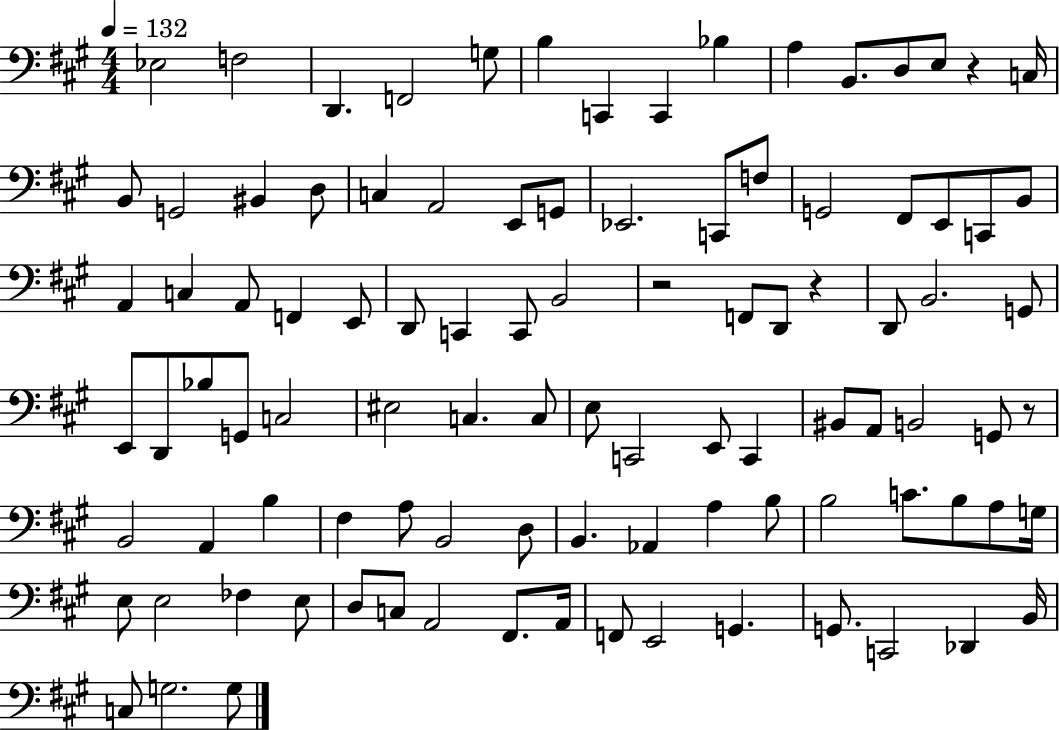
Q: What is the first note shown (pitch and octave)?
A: Eb3